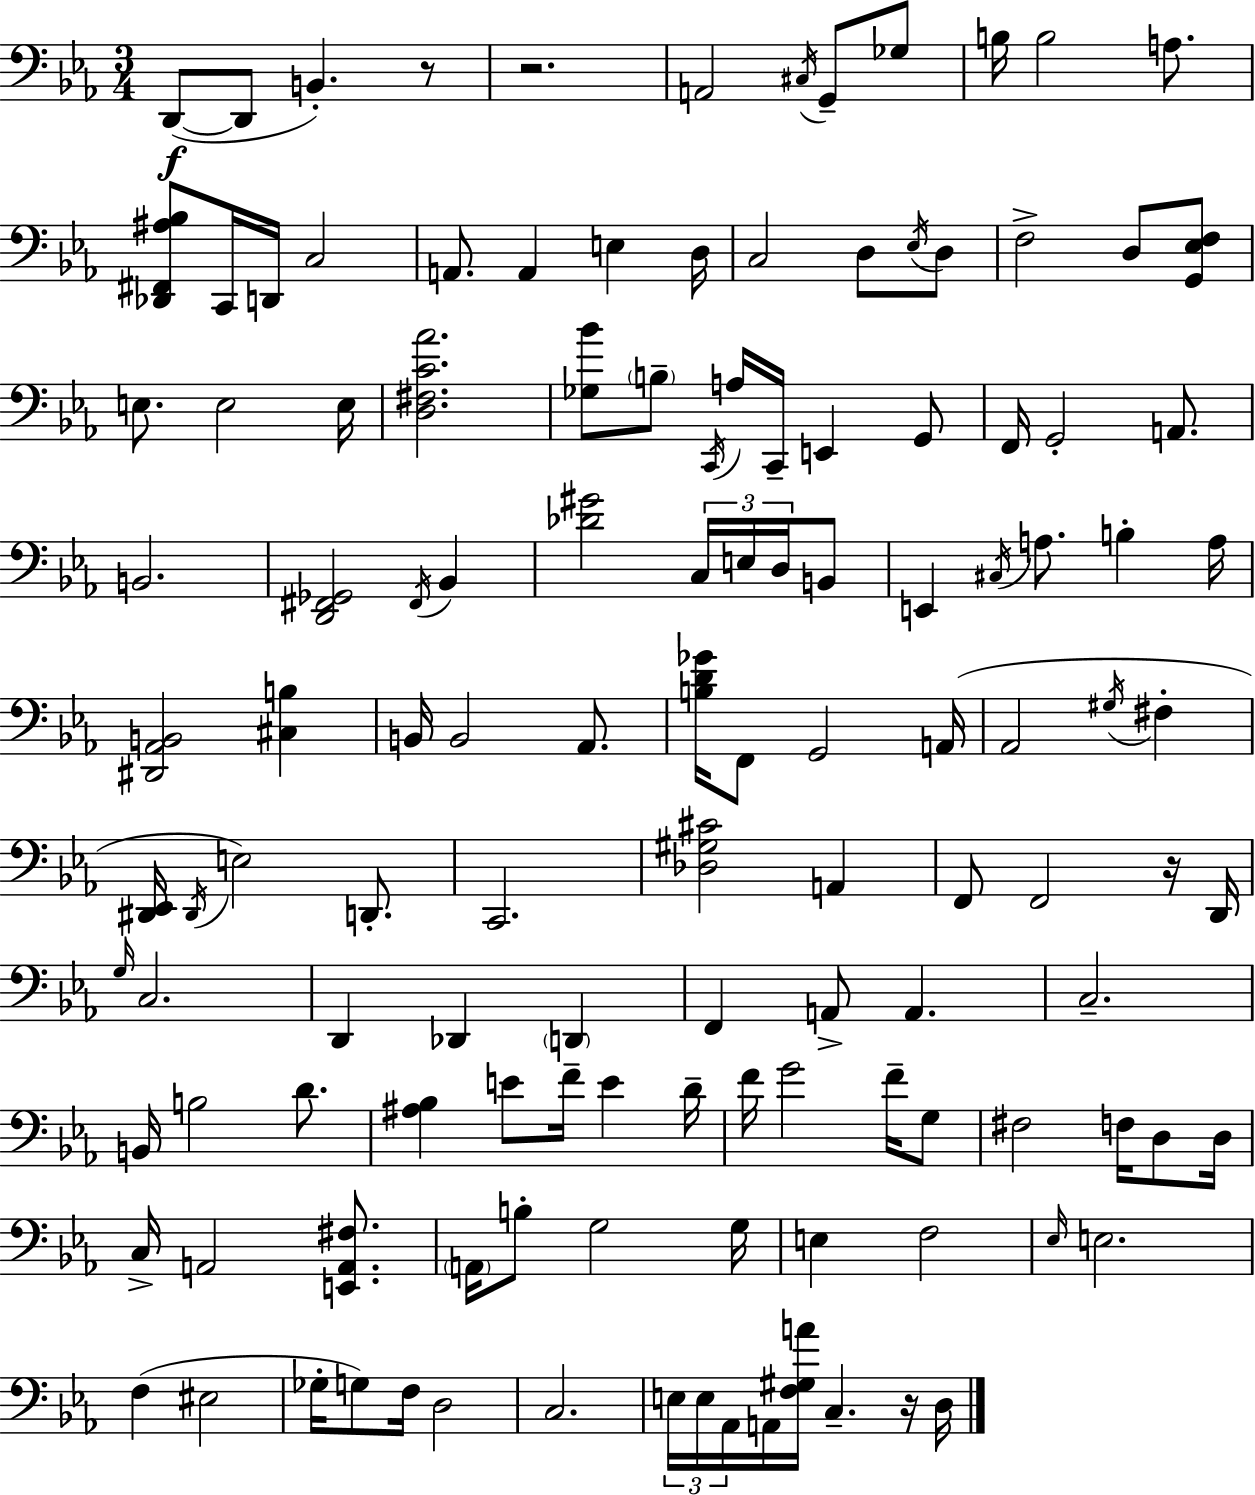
{
  \clef bass
  \numericTimeSignature
  \time 3/4
  \key ees \major
  d,8~(\f d,8 b,4.-.) r8 | r2. | a,2 \acciaccatura { cis16 } g,8-- ges8 | b16 b2 a8. | \break <des, fis, ais bes>8 c,16 d,16 c2 | a,8. a,4 e4 d16 | c2 d8 \acciaccatura { ees16 } d8 | f2-> d8 <g, ees f>8 | \break e8. e2 e16 | <d fis c' aes'>2. | <ges bes'>8 \parenthesize b8-- \acciaccatura { c,16 } a16 c,16-- e,4 g,8 | f,16 g,2-. a,8. | \break b,2. | <d, fis, ges,>2 \acciaccatura { fis,16 } bes,4 | <des' gis'>2 \tuplet 3/2 { c16 e16 d16 } b,8 | e,4 \acciaccatura { cis16 } a8. b4-. a16 | \break <dis, aes, b,>2 <cis b>4 | b,16 b,2 aes,8. | <b d' ges'>16 f,8 g,2 a,16( | aes,2 \acciaccatura { gis16 } fis4-. | \break <dis, ees,>16 \acciaccatura { dis,16 }) e2 d,8.-. | c,2. | <des gis cis'>2 a,4 | f,8 f,2 r16 d,16 | \break \grace { g16 } c2. | d,4 des,4 \parenthesize d,4 | f,4 a,8-> a,4. | c2.-- | \break b,16 b2 d'8. | <ais bes>4 e'8 f'16-- e'4 d'16-- | f'16 g'2 f'16-- g8 | fis2 f16 d8 d16 | \break c16-> a,2 <e, a, fis>8. | \parenthesize a,16 b8-. g2 g16 | e4 f2 | \grace { ees16 } e2. | \break f4( eis2 | ges16-. g8) f16 d2 | c2. | \tuplet 3/2 { e16 e16 aes,16 } a,16 <f gis a'>16 c4.-- r16 d16 | \break \bar "|."
}